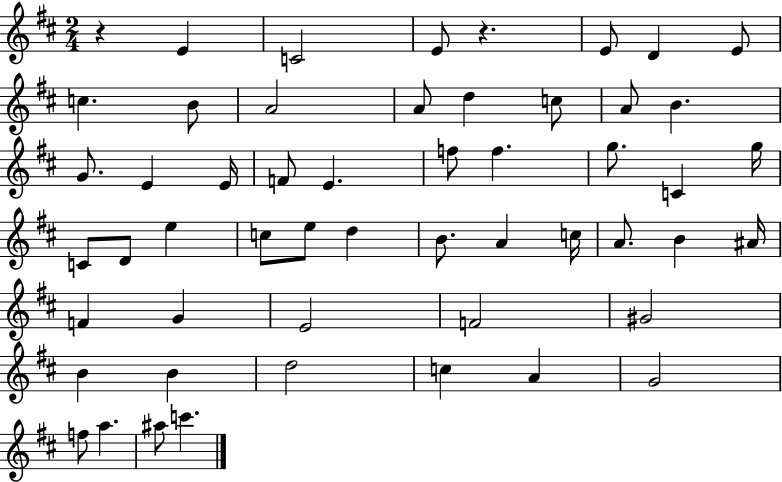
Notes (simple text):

R/q E4/q C4/h E4/e R/q. E4/e D4/q E4/e C5/q. B4/e A4/h A4/e D5/q C5/e A4/e B4/q. G4/e. E4/q E4/s F4/e E4/q. F5/e F5/q. G5/e. C4/q G5/s C4/e D4/e E5/q C5/e E5/e D5/q B4/e. A4/q C5/s A4/e. B4/q A#4/s F4/q G4/q E4/h F4/h G#4/h B4/q B4/q D5/h C5/q A4/q G4/h F5/e A5/q. A#5/e C6/q.